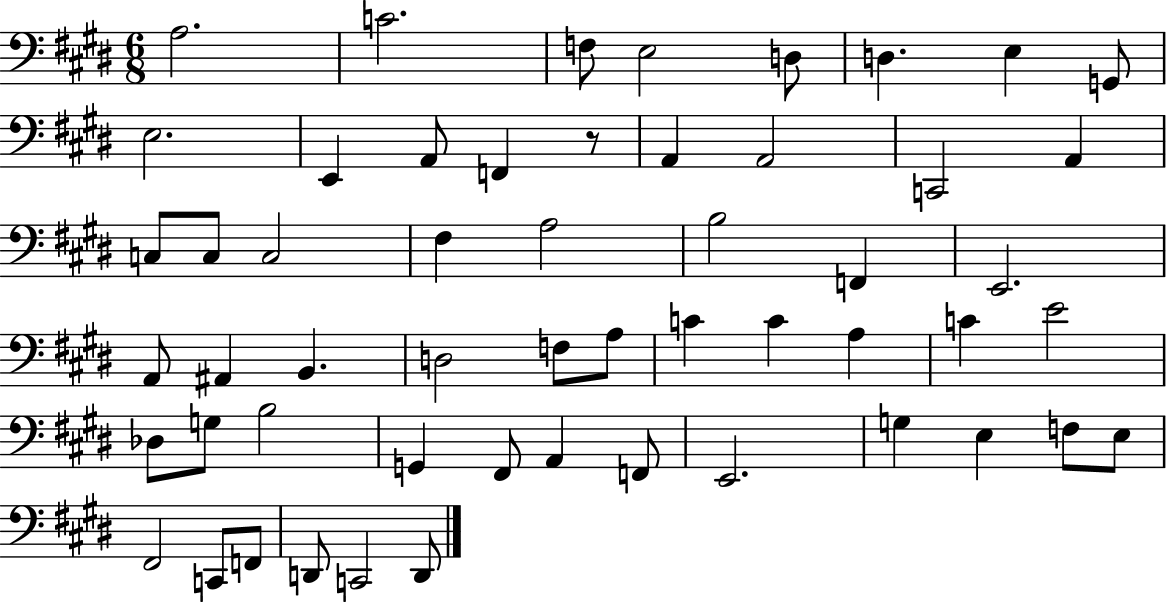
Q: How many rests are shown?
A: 1